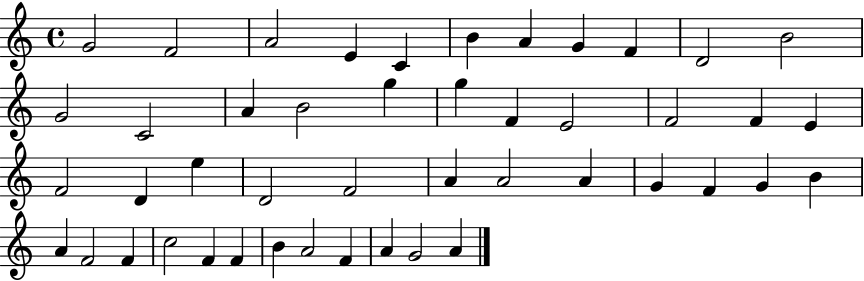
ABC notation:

X:1
T:
M:C
L:1/8
K:C
G4 F4 | A4 E2 C2 | B2 A2 G2 F2 | D4 B4 |
G4 C4 | A2 B4 g2 | g2 F2 E4 | F4 F2 E2 |
F4 D2 e2 | D4 F4 | A2 A4 A2 | G2 F2 G2 B2 |
A2 F4 F2 | c4 F2 F2 | B2 A4 F2 | A2 G4 A2 |]